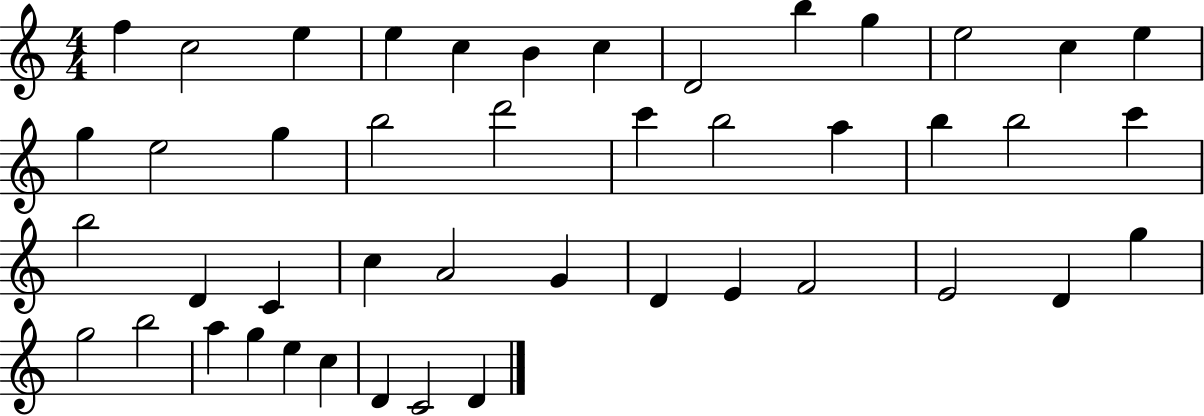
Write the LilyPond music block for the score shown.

{
  \clef treble
  \numericTimeSignature
  \time 4/4
  \key c \major
  f''4 c''2 e''4 | e''4 c''4 b'4 c''4 | d'2 b''4 g''4 | e''2 c''4 e''4 | \break g''4 e''2 g''4 | b''2 d'''2 | c'''4 b''2 a''4 | b''4 b''2 c'''4 | \break b''2 d'4 c'4 | c''4 a'2 g'4 | d'4 e'4 f'2 | e'2 d'4 g''4 | \break g''2 b''2 | a''4 g''4 e''4 c''4 | d'4 c'2 d'4 | \bar "|."
}